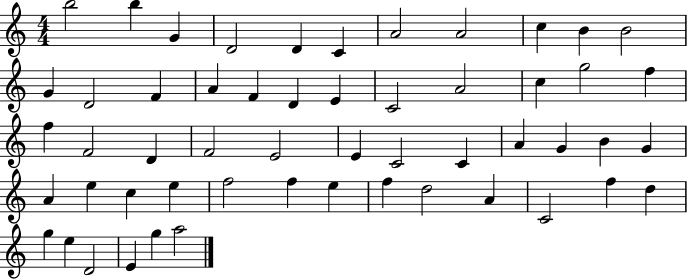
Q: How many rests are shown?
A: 0